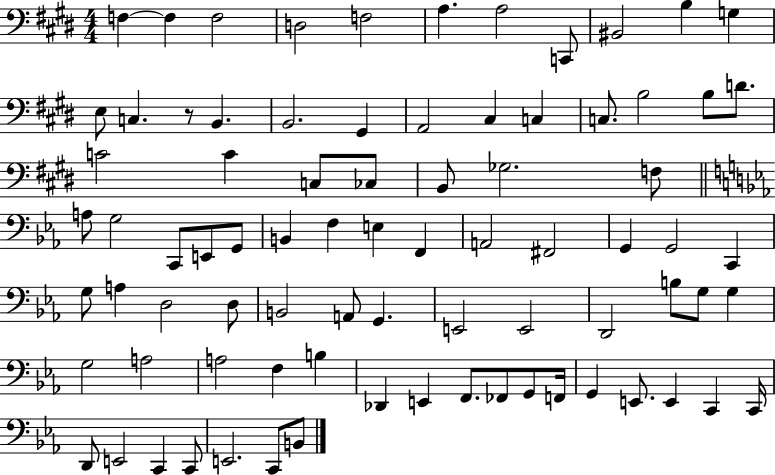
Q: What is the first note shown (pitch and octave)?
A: F3